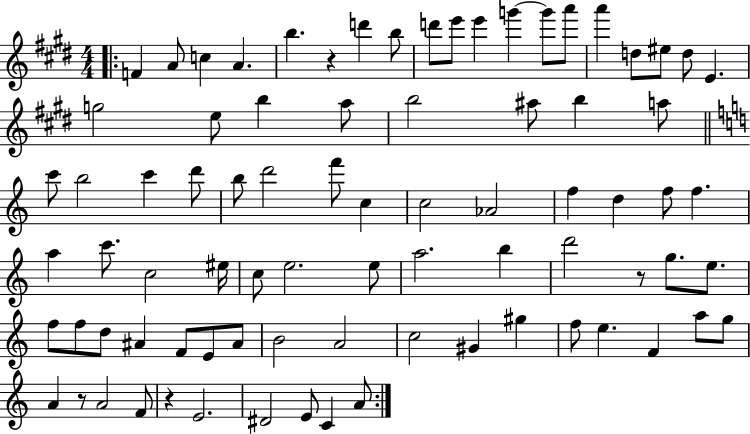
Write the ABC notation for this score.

X:1
T:
M:4/4
L:1/8
K:E
|: =F2 A =c2 A3 | b3 z2 =d'2 b | =d' e' e'2 =g'2- =g' a' | a'2 =d ^e =d =E3 |
=g4 e b2 a | b4 ^a b2 =a ||
K:Am
c' b4 c'2 d' | b d'4 f' c2 | c4 _A4 | f2 d2 f f3 |
a2 c'3/2 c4 ^e/2 | c e6 e | a6 b2 | d'4 z g3/2 e3/2 |
f f d ^A2 F E ^A | B4 A4 | c4 ^G2 ^g2 | f e3 F2 a g |
A2 z A4 F | z2 E6 | ^D4 E C2 A :|